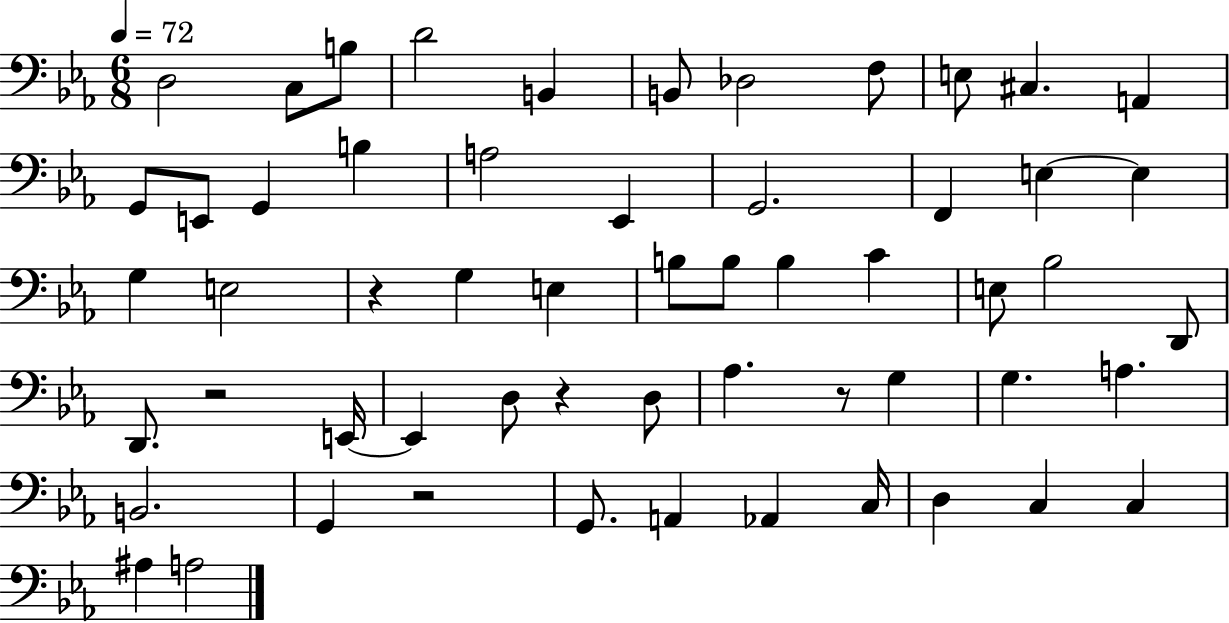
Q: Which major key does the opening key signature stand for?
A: Eb major